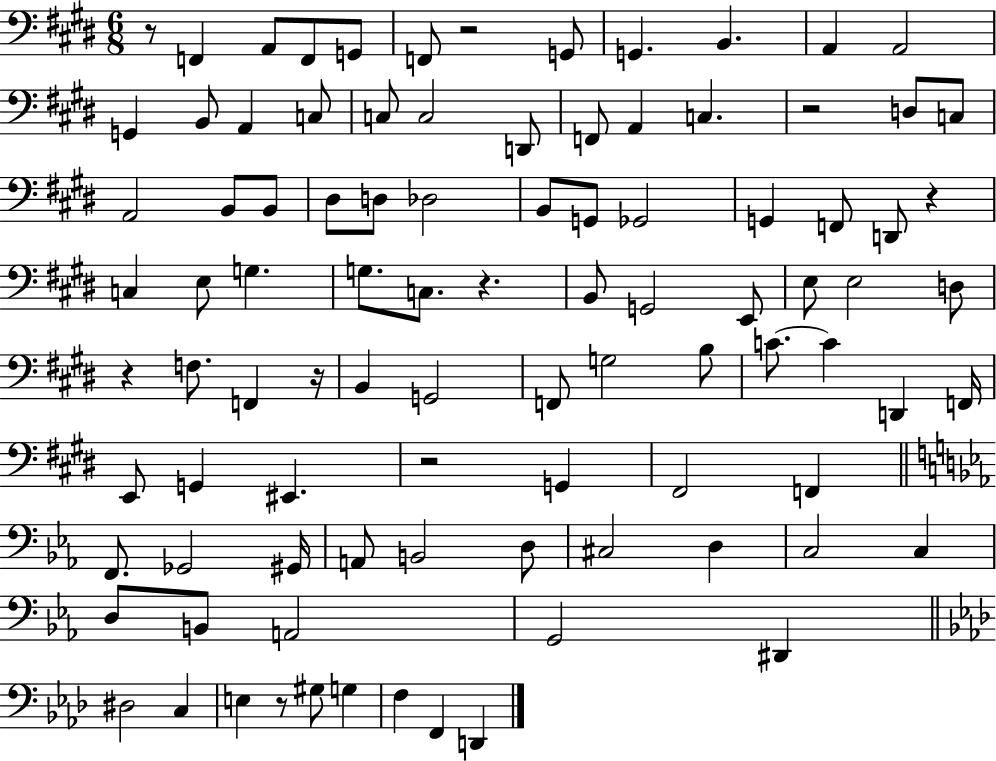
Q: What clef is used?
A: bass